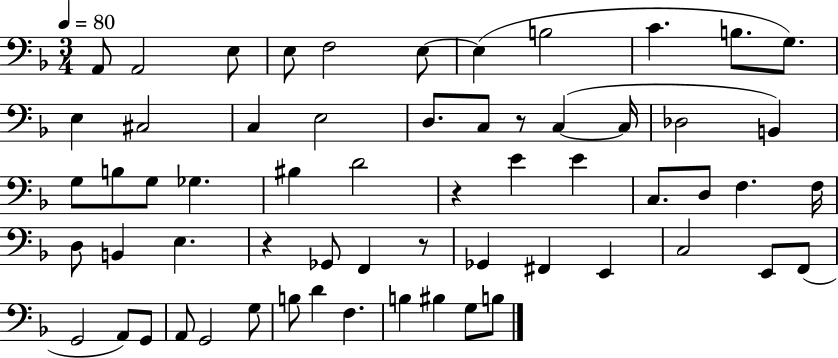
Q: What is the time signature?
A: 3/4